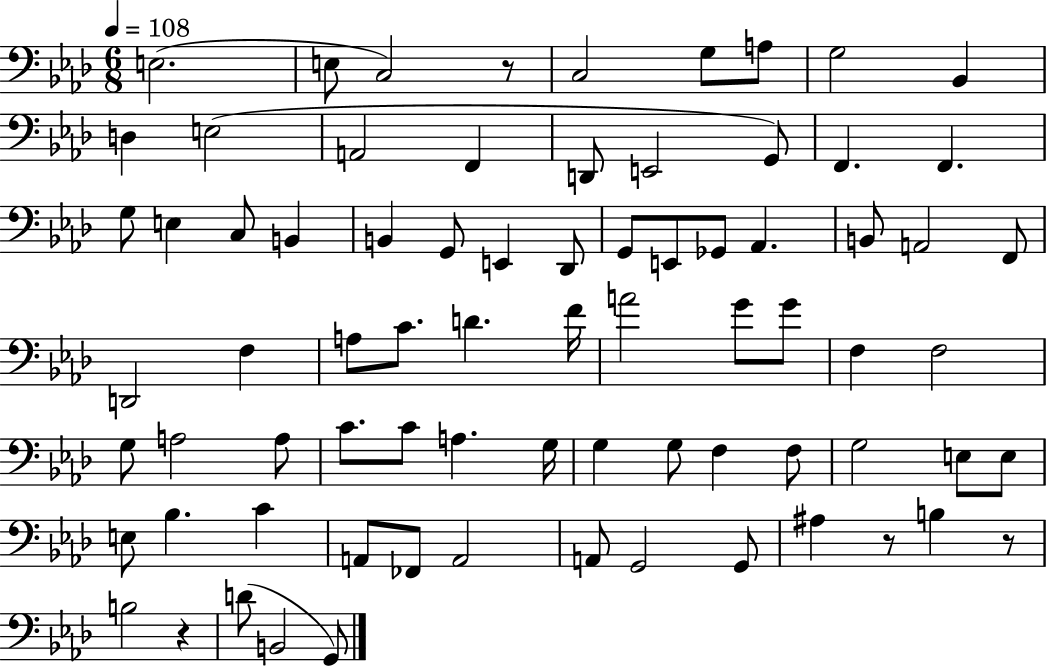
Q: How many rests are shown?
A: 4